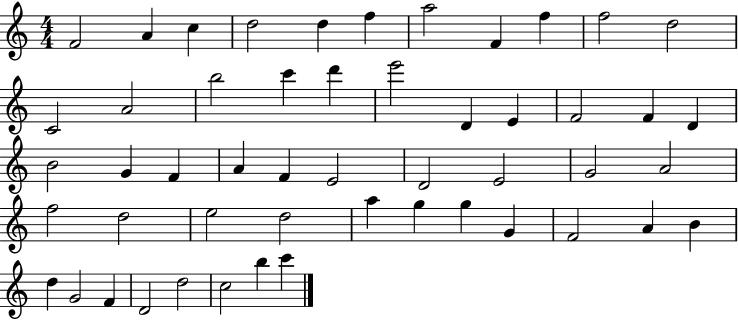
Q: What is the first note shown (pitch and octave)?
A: F4